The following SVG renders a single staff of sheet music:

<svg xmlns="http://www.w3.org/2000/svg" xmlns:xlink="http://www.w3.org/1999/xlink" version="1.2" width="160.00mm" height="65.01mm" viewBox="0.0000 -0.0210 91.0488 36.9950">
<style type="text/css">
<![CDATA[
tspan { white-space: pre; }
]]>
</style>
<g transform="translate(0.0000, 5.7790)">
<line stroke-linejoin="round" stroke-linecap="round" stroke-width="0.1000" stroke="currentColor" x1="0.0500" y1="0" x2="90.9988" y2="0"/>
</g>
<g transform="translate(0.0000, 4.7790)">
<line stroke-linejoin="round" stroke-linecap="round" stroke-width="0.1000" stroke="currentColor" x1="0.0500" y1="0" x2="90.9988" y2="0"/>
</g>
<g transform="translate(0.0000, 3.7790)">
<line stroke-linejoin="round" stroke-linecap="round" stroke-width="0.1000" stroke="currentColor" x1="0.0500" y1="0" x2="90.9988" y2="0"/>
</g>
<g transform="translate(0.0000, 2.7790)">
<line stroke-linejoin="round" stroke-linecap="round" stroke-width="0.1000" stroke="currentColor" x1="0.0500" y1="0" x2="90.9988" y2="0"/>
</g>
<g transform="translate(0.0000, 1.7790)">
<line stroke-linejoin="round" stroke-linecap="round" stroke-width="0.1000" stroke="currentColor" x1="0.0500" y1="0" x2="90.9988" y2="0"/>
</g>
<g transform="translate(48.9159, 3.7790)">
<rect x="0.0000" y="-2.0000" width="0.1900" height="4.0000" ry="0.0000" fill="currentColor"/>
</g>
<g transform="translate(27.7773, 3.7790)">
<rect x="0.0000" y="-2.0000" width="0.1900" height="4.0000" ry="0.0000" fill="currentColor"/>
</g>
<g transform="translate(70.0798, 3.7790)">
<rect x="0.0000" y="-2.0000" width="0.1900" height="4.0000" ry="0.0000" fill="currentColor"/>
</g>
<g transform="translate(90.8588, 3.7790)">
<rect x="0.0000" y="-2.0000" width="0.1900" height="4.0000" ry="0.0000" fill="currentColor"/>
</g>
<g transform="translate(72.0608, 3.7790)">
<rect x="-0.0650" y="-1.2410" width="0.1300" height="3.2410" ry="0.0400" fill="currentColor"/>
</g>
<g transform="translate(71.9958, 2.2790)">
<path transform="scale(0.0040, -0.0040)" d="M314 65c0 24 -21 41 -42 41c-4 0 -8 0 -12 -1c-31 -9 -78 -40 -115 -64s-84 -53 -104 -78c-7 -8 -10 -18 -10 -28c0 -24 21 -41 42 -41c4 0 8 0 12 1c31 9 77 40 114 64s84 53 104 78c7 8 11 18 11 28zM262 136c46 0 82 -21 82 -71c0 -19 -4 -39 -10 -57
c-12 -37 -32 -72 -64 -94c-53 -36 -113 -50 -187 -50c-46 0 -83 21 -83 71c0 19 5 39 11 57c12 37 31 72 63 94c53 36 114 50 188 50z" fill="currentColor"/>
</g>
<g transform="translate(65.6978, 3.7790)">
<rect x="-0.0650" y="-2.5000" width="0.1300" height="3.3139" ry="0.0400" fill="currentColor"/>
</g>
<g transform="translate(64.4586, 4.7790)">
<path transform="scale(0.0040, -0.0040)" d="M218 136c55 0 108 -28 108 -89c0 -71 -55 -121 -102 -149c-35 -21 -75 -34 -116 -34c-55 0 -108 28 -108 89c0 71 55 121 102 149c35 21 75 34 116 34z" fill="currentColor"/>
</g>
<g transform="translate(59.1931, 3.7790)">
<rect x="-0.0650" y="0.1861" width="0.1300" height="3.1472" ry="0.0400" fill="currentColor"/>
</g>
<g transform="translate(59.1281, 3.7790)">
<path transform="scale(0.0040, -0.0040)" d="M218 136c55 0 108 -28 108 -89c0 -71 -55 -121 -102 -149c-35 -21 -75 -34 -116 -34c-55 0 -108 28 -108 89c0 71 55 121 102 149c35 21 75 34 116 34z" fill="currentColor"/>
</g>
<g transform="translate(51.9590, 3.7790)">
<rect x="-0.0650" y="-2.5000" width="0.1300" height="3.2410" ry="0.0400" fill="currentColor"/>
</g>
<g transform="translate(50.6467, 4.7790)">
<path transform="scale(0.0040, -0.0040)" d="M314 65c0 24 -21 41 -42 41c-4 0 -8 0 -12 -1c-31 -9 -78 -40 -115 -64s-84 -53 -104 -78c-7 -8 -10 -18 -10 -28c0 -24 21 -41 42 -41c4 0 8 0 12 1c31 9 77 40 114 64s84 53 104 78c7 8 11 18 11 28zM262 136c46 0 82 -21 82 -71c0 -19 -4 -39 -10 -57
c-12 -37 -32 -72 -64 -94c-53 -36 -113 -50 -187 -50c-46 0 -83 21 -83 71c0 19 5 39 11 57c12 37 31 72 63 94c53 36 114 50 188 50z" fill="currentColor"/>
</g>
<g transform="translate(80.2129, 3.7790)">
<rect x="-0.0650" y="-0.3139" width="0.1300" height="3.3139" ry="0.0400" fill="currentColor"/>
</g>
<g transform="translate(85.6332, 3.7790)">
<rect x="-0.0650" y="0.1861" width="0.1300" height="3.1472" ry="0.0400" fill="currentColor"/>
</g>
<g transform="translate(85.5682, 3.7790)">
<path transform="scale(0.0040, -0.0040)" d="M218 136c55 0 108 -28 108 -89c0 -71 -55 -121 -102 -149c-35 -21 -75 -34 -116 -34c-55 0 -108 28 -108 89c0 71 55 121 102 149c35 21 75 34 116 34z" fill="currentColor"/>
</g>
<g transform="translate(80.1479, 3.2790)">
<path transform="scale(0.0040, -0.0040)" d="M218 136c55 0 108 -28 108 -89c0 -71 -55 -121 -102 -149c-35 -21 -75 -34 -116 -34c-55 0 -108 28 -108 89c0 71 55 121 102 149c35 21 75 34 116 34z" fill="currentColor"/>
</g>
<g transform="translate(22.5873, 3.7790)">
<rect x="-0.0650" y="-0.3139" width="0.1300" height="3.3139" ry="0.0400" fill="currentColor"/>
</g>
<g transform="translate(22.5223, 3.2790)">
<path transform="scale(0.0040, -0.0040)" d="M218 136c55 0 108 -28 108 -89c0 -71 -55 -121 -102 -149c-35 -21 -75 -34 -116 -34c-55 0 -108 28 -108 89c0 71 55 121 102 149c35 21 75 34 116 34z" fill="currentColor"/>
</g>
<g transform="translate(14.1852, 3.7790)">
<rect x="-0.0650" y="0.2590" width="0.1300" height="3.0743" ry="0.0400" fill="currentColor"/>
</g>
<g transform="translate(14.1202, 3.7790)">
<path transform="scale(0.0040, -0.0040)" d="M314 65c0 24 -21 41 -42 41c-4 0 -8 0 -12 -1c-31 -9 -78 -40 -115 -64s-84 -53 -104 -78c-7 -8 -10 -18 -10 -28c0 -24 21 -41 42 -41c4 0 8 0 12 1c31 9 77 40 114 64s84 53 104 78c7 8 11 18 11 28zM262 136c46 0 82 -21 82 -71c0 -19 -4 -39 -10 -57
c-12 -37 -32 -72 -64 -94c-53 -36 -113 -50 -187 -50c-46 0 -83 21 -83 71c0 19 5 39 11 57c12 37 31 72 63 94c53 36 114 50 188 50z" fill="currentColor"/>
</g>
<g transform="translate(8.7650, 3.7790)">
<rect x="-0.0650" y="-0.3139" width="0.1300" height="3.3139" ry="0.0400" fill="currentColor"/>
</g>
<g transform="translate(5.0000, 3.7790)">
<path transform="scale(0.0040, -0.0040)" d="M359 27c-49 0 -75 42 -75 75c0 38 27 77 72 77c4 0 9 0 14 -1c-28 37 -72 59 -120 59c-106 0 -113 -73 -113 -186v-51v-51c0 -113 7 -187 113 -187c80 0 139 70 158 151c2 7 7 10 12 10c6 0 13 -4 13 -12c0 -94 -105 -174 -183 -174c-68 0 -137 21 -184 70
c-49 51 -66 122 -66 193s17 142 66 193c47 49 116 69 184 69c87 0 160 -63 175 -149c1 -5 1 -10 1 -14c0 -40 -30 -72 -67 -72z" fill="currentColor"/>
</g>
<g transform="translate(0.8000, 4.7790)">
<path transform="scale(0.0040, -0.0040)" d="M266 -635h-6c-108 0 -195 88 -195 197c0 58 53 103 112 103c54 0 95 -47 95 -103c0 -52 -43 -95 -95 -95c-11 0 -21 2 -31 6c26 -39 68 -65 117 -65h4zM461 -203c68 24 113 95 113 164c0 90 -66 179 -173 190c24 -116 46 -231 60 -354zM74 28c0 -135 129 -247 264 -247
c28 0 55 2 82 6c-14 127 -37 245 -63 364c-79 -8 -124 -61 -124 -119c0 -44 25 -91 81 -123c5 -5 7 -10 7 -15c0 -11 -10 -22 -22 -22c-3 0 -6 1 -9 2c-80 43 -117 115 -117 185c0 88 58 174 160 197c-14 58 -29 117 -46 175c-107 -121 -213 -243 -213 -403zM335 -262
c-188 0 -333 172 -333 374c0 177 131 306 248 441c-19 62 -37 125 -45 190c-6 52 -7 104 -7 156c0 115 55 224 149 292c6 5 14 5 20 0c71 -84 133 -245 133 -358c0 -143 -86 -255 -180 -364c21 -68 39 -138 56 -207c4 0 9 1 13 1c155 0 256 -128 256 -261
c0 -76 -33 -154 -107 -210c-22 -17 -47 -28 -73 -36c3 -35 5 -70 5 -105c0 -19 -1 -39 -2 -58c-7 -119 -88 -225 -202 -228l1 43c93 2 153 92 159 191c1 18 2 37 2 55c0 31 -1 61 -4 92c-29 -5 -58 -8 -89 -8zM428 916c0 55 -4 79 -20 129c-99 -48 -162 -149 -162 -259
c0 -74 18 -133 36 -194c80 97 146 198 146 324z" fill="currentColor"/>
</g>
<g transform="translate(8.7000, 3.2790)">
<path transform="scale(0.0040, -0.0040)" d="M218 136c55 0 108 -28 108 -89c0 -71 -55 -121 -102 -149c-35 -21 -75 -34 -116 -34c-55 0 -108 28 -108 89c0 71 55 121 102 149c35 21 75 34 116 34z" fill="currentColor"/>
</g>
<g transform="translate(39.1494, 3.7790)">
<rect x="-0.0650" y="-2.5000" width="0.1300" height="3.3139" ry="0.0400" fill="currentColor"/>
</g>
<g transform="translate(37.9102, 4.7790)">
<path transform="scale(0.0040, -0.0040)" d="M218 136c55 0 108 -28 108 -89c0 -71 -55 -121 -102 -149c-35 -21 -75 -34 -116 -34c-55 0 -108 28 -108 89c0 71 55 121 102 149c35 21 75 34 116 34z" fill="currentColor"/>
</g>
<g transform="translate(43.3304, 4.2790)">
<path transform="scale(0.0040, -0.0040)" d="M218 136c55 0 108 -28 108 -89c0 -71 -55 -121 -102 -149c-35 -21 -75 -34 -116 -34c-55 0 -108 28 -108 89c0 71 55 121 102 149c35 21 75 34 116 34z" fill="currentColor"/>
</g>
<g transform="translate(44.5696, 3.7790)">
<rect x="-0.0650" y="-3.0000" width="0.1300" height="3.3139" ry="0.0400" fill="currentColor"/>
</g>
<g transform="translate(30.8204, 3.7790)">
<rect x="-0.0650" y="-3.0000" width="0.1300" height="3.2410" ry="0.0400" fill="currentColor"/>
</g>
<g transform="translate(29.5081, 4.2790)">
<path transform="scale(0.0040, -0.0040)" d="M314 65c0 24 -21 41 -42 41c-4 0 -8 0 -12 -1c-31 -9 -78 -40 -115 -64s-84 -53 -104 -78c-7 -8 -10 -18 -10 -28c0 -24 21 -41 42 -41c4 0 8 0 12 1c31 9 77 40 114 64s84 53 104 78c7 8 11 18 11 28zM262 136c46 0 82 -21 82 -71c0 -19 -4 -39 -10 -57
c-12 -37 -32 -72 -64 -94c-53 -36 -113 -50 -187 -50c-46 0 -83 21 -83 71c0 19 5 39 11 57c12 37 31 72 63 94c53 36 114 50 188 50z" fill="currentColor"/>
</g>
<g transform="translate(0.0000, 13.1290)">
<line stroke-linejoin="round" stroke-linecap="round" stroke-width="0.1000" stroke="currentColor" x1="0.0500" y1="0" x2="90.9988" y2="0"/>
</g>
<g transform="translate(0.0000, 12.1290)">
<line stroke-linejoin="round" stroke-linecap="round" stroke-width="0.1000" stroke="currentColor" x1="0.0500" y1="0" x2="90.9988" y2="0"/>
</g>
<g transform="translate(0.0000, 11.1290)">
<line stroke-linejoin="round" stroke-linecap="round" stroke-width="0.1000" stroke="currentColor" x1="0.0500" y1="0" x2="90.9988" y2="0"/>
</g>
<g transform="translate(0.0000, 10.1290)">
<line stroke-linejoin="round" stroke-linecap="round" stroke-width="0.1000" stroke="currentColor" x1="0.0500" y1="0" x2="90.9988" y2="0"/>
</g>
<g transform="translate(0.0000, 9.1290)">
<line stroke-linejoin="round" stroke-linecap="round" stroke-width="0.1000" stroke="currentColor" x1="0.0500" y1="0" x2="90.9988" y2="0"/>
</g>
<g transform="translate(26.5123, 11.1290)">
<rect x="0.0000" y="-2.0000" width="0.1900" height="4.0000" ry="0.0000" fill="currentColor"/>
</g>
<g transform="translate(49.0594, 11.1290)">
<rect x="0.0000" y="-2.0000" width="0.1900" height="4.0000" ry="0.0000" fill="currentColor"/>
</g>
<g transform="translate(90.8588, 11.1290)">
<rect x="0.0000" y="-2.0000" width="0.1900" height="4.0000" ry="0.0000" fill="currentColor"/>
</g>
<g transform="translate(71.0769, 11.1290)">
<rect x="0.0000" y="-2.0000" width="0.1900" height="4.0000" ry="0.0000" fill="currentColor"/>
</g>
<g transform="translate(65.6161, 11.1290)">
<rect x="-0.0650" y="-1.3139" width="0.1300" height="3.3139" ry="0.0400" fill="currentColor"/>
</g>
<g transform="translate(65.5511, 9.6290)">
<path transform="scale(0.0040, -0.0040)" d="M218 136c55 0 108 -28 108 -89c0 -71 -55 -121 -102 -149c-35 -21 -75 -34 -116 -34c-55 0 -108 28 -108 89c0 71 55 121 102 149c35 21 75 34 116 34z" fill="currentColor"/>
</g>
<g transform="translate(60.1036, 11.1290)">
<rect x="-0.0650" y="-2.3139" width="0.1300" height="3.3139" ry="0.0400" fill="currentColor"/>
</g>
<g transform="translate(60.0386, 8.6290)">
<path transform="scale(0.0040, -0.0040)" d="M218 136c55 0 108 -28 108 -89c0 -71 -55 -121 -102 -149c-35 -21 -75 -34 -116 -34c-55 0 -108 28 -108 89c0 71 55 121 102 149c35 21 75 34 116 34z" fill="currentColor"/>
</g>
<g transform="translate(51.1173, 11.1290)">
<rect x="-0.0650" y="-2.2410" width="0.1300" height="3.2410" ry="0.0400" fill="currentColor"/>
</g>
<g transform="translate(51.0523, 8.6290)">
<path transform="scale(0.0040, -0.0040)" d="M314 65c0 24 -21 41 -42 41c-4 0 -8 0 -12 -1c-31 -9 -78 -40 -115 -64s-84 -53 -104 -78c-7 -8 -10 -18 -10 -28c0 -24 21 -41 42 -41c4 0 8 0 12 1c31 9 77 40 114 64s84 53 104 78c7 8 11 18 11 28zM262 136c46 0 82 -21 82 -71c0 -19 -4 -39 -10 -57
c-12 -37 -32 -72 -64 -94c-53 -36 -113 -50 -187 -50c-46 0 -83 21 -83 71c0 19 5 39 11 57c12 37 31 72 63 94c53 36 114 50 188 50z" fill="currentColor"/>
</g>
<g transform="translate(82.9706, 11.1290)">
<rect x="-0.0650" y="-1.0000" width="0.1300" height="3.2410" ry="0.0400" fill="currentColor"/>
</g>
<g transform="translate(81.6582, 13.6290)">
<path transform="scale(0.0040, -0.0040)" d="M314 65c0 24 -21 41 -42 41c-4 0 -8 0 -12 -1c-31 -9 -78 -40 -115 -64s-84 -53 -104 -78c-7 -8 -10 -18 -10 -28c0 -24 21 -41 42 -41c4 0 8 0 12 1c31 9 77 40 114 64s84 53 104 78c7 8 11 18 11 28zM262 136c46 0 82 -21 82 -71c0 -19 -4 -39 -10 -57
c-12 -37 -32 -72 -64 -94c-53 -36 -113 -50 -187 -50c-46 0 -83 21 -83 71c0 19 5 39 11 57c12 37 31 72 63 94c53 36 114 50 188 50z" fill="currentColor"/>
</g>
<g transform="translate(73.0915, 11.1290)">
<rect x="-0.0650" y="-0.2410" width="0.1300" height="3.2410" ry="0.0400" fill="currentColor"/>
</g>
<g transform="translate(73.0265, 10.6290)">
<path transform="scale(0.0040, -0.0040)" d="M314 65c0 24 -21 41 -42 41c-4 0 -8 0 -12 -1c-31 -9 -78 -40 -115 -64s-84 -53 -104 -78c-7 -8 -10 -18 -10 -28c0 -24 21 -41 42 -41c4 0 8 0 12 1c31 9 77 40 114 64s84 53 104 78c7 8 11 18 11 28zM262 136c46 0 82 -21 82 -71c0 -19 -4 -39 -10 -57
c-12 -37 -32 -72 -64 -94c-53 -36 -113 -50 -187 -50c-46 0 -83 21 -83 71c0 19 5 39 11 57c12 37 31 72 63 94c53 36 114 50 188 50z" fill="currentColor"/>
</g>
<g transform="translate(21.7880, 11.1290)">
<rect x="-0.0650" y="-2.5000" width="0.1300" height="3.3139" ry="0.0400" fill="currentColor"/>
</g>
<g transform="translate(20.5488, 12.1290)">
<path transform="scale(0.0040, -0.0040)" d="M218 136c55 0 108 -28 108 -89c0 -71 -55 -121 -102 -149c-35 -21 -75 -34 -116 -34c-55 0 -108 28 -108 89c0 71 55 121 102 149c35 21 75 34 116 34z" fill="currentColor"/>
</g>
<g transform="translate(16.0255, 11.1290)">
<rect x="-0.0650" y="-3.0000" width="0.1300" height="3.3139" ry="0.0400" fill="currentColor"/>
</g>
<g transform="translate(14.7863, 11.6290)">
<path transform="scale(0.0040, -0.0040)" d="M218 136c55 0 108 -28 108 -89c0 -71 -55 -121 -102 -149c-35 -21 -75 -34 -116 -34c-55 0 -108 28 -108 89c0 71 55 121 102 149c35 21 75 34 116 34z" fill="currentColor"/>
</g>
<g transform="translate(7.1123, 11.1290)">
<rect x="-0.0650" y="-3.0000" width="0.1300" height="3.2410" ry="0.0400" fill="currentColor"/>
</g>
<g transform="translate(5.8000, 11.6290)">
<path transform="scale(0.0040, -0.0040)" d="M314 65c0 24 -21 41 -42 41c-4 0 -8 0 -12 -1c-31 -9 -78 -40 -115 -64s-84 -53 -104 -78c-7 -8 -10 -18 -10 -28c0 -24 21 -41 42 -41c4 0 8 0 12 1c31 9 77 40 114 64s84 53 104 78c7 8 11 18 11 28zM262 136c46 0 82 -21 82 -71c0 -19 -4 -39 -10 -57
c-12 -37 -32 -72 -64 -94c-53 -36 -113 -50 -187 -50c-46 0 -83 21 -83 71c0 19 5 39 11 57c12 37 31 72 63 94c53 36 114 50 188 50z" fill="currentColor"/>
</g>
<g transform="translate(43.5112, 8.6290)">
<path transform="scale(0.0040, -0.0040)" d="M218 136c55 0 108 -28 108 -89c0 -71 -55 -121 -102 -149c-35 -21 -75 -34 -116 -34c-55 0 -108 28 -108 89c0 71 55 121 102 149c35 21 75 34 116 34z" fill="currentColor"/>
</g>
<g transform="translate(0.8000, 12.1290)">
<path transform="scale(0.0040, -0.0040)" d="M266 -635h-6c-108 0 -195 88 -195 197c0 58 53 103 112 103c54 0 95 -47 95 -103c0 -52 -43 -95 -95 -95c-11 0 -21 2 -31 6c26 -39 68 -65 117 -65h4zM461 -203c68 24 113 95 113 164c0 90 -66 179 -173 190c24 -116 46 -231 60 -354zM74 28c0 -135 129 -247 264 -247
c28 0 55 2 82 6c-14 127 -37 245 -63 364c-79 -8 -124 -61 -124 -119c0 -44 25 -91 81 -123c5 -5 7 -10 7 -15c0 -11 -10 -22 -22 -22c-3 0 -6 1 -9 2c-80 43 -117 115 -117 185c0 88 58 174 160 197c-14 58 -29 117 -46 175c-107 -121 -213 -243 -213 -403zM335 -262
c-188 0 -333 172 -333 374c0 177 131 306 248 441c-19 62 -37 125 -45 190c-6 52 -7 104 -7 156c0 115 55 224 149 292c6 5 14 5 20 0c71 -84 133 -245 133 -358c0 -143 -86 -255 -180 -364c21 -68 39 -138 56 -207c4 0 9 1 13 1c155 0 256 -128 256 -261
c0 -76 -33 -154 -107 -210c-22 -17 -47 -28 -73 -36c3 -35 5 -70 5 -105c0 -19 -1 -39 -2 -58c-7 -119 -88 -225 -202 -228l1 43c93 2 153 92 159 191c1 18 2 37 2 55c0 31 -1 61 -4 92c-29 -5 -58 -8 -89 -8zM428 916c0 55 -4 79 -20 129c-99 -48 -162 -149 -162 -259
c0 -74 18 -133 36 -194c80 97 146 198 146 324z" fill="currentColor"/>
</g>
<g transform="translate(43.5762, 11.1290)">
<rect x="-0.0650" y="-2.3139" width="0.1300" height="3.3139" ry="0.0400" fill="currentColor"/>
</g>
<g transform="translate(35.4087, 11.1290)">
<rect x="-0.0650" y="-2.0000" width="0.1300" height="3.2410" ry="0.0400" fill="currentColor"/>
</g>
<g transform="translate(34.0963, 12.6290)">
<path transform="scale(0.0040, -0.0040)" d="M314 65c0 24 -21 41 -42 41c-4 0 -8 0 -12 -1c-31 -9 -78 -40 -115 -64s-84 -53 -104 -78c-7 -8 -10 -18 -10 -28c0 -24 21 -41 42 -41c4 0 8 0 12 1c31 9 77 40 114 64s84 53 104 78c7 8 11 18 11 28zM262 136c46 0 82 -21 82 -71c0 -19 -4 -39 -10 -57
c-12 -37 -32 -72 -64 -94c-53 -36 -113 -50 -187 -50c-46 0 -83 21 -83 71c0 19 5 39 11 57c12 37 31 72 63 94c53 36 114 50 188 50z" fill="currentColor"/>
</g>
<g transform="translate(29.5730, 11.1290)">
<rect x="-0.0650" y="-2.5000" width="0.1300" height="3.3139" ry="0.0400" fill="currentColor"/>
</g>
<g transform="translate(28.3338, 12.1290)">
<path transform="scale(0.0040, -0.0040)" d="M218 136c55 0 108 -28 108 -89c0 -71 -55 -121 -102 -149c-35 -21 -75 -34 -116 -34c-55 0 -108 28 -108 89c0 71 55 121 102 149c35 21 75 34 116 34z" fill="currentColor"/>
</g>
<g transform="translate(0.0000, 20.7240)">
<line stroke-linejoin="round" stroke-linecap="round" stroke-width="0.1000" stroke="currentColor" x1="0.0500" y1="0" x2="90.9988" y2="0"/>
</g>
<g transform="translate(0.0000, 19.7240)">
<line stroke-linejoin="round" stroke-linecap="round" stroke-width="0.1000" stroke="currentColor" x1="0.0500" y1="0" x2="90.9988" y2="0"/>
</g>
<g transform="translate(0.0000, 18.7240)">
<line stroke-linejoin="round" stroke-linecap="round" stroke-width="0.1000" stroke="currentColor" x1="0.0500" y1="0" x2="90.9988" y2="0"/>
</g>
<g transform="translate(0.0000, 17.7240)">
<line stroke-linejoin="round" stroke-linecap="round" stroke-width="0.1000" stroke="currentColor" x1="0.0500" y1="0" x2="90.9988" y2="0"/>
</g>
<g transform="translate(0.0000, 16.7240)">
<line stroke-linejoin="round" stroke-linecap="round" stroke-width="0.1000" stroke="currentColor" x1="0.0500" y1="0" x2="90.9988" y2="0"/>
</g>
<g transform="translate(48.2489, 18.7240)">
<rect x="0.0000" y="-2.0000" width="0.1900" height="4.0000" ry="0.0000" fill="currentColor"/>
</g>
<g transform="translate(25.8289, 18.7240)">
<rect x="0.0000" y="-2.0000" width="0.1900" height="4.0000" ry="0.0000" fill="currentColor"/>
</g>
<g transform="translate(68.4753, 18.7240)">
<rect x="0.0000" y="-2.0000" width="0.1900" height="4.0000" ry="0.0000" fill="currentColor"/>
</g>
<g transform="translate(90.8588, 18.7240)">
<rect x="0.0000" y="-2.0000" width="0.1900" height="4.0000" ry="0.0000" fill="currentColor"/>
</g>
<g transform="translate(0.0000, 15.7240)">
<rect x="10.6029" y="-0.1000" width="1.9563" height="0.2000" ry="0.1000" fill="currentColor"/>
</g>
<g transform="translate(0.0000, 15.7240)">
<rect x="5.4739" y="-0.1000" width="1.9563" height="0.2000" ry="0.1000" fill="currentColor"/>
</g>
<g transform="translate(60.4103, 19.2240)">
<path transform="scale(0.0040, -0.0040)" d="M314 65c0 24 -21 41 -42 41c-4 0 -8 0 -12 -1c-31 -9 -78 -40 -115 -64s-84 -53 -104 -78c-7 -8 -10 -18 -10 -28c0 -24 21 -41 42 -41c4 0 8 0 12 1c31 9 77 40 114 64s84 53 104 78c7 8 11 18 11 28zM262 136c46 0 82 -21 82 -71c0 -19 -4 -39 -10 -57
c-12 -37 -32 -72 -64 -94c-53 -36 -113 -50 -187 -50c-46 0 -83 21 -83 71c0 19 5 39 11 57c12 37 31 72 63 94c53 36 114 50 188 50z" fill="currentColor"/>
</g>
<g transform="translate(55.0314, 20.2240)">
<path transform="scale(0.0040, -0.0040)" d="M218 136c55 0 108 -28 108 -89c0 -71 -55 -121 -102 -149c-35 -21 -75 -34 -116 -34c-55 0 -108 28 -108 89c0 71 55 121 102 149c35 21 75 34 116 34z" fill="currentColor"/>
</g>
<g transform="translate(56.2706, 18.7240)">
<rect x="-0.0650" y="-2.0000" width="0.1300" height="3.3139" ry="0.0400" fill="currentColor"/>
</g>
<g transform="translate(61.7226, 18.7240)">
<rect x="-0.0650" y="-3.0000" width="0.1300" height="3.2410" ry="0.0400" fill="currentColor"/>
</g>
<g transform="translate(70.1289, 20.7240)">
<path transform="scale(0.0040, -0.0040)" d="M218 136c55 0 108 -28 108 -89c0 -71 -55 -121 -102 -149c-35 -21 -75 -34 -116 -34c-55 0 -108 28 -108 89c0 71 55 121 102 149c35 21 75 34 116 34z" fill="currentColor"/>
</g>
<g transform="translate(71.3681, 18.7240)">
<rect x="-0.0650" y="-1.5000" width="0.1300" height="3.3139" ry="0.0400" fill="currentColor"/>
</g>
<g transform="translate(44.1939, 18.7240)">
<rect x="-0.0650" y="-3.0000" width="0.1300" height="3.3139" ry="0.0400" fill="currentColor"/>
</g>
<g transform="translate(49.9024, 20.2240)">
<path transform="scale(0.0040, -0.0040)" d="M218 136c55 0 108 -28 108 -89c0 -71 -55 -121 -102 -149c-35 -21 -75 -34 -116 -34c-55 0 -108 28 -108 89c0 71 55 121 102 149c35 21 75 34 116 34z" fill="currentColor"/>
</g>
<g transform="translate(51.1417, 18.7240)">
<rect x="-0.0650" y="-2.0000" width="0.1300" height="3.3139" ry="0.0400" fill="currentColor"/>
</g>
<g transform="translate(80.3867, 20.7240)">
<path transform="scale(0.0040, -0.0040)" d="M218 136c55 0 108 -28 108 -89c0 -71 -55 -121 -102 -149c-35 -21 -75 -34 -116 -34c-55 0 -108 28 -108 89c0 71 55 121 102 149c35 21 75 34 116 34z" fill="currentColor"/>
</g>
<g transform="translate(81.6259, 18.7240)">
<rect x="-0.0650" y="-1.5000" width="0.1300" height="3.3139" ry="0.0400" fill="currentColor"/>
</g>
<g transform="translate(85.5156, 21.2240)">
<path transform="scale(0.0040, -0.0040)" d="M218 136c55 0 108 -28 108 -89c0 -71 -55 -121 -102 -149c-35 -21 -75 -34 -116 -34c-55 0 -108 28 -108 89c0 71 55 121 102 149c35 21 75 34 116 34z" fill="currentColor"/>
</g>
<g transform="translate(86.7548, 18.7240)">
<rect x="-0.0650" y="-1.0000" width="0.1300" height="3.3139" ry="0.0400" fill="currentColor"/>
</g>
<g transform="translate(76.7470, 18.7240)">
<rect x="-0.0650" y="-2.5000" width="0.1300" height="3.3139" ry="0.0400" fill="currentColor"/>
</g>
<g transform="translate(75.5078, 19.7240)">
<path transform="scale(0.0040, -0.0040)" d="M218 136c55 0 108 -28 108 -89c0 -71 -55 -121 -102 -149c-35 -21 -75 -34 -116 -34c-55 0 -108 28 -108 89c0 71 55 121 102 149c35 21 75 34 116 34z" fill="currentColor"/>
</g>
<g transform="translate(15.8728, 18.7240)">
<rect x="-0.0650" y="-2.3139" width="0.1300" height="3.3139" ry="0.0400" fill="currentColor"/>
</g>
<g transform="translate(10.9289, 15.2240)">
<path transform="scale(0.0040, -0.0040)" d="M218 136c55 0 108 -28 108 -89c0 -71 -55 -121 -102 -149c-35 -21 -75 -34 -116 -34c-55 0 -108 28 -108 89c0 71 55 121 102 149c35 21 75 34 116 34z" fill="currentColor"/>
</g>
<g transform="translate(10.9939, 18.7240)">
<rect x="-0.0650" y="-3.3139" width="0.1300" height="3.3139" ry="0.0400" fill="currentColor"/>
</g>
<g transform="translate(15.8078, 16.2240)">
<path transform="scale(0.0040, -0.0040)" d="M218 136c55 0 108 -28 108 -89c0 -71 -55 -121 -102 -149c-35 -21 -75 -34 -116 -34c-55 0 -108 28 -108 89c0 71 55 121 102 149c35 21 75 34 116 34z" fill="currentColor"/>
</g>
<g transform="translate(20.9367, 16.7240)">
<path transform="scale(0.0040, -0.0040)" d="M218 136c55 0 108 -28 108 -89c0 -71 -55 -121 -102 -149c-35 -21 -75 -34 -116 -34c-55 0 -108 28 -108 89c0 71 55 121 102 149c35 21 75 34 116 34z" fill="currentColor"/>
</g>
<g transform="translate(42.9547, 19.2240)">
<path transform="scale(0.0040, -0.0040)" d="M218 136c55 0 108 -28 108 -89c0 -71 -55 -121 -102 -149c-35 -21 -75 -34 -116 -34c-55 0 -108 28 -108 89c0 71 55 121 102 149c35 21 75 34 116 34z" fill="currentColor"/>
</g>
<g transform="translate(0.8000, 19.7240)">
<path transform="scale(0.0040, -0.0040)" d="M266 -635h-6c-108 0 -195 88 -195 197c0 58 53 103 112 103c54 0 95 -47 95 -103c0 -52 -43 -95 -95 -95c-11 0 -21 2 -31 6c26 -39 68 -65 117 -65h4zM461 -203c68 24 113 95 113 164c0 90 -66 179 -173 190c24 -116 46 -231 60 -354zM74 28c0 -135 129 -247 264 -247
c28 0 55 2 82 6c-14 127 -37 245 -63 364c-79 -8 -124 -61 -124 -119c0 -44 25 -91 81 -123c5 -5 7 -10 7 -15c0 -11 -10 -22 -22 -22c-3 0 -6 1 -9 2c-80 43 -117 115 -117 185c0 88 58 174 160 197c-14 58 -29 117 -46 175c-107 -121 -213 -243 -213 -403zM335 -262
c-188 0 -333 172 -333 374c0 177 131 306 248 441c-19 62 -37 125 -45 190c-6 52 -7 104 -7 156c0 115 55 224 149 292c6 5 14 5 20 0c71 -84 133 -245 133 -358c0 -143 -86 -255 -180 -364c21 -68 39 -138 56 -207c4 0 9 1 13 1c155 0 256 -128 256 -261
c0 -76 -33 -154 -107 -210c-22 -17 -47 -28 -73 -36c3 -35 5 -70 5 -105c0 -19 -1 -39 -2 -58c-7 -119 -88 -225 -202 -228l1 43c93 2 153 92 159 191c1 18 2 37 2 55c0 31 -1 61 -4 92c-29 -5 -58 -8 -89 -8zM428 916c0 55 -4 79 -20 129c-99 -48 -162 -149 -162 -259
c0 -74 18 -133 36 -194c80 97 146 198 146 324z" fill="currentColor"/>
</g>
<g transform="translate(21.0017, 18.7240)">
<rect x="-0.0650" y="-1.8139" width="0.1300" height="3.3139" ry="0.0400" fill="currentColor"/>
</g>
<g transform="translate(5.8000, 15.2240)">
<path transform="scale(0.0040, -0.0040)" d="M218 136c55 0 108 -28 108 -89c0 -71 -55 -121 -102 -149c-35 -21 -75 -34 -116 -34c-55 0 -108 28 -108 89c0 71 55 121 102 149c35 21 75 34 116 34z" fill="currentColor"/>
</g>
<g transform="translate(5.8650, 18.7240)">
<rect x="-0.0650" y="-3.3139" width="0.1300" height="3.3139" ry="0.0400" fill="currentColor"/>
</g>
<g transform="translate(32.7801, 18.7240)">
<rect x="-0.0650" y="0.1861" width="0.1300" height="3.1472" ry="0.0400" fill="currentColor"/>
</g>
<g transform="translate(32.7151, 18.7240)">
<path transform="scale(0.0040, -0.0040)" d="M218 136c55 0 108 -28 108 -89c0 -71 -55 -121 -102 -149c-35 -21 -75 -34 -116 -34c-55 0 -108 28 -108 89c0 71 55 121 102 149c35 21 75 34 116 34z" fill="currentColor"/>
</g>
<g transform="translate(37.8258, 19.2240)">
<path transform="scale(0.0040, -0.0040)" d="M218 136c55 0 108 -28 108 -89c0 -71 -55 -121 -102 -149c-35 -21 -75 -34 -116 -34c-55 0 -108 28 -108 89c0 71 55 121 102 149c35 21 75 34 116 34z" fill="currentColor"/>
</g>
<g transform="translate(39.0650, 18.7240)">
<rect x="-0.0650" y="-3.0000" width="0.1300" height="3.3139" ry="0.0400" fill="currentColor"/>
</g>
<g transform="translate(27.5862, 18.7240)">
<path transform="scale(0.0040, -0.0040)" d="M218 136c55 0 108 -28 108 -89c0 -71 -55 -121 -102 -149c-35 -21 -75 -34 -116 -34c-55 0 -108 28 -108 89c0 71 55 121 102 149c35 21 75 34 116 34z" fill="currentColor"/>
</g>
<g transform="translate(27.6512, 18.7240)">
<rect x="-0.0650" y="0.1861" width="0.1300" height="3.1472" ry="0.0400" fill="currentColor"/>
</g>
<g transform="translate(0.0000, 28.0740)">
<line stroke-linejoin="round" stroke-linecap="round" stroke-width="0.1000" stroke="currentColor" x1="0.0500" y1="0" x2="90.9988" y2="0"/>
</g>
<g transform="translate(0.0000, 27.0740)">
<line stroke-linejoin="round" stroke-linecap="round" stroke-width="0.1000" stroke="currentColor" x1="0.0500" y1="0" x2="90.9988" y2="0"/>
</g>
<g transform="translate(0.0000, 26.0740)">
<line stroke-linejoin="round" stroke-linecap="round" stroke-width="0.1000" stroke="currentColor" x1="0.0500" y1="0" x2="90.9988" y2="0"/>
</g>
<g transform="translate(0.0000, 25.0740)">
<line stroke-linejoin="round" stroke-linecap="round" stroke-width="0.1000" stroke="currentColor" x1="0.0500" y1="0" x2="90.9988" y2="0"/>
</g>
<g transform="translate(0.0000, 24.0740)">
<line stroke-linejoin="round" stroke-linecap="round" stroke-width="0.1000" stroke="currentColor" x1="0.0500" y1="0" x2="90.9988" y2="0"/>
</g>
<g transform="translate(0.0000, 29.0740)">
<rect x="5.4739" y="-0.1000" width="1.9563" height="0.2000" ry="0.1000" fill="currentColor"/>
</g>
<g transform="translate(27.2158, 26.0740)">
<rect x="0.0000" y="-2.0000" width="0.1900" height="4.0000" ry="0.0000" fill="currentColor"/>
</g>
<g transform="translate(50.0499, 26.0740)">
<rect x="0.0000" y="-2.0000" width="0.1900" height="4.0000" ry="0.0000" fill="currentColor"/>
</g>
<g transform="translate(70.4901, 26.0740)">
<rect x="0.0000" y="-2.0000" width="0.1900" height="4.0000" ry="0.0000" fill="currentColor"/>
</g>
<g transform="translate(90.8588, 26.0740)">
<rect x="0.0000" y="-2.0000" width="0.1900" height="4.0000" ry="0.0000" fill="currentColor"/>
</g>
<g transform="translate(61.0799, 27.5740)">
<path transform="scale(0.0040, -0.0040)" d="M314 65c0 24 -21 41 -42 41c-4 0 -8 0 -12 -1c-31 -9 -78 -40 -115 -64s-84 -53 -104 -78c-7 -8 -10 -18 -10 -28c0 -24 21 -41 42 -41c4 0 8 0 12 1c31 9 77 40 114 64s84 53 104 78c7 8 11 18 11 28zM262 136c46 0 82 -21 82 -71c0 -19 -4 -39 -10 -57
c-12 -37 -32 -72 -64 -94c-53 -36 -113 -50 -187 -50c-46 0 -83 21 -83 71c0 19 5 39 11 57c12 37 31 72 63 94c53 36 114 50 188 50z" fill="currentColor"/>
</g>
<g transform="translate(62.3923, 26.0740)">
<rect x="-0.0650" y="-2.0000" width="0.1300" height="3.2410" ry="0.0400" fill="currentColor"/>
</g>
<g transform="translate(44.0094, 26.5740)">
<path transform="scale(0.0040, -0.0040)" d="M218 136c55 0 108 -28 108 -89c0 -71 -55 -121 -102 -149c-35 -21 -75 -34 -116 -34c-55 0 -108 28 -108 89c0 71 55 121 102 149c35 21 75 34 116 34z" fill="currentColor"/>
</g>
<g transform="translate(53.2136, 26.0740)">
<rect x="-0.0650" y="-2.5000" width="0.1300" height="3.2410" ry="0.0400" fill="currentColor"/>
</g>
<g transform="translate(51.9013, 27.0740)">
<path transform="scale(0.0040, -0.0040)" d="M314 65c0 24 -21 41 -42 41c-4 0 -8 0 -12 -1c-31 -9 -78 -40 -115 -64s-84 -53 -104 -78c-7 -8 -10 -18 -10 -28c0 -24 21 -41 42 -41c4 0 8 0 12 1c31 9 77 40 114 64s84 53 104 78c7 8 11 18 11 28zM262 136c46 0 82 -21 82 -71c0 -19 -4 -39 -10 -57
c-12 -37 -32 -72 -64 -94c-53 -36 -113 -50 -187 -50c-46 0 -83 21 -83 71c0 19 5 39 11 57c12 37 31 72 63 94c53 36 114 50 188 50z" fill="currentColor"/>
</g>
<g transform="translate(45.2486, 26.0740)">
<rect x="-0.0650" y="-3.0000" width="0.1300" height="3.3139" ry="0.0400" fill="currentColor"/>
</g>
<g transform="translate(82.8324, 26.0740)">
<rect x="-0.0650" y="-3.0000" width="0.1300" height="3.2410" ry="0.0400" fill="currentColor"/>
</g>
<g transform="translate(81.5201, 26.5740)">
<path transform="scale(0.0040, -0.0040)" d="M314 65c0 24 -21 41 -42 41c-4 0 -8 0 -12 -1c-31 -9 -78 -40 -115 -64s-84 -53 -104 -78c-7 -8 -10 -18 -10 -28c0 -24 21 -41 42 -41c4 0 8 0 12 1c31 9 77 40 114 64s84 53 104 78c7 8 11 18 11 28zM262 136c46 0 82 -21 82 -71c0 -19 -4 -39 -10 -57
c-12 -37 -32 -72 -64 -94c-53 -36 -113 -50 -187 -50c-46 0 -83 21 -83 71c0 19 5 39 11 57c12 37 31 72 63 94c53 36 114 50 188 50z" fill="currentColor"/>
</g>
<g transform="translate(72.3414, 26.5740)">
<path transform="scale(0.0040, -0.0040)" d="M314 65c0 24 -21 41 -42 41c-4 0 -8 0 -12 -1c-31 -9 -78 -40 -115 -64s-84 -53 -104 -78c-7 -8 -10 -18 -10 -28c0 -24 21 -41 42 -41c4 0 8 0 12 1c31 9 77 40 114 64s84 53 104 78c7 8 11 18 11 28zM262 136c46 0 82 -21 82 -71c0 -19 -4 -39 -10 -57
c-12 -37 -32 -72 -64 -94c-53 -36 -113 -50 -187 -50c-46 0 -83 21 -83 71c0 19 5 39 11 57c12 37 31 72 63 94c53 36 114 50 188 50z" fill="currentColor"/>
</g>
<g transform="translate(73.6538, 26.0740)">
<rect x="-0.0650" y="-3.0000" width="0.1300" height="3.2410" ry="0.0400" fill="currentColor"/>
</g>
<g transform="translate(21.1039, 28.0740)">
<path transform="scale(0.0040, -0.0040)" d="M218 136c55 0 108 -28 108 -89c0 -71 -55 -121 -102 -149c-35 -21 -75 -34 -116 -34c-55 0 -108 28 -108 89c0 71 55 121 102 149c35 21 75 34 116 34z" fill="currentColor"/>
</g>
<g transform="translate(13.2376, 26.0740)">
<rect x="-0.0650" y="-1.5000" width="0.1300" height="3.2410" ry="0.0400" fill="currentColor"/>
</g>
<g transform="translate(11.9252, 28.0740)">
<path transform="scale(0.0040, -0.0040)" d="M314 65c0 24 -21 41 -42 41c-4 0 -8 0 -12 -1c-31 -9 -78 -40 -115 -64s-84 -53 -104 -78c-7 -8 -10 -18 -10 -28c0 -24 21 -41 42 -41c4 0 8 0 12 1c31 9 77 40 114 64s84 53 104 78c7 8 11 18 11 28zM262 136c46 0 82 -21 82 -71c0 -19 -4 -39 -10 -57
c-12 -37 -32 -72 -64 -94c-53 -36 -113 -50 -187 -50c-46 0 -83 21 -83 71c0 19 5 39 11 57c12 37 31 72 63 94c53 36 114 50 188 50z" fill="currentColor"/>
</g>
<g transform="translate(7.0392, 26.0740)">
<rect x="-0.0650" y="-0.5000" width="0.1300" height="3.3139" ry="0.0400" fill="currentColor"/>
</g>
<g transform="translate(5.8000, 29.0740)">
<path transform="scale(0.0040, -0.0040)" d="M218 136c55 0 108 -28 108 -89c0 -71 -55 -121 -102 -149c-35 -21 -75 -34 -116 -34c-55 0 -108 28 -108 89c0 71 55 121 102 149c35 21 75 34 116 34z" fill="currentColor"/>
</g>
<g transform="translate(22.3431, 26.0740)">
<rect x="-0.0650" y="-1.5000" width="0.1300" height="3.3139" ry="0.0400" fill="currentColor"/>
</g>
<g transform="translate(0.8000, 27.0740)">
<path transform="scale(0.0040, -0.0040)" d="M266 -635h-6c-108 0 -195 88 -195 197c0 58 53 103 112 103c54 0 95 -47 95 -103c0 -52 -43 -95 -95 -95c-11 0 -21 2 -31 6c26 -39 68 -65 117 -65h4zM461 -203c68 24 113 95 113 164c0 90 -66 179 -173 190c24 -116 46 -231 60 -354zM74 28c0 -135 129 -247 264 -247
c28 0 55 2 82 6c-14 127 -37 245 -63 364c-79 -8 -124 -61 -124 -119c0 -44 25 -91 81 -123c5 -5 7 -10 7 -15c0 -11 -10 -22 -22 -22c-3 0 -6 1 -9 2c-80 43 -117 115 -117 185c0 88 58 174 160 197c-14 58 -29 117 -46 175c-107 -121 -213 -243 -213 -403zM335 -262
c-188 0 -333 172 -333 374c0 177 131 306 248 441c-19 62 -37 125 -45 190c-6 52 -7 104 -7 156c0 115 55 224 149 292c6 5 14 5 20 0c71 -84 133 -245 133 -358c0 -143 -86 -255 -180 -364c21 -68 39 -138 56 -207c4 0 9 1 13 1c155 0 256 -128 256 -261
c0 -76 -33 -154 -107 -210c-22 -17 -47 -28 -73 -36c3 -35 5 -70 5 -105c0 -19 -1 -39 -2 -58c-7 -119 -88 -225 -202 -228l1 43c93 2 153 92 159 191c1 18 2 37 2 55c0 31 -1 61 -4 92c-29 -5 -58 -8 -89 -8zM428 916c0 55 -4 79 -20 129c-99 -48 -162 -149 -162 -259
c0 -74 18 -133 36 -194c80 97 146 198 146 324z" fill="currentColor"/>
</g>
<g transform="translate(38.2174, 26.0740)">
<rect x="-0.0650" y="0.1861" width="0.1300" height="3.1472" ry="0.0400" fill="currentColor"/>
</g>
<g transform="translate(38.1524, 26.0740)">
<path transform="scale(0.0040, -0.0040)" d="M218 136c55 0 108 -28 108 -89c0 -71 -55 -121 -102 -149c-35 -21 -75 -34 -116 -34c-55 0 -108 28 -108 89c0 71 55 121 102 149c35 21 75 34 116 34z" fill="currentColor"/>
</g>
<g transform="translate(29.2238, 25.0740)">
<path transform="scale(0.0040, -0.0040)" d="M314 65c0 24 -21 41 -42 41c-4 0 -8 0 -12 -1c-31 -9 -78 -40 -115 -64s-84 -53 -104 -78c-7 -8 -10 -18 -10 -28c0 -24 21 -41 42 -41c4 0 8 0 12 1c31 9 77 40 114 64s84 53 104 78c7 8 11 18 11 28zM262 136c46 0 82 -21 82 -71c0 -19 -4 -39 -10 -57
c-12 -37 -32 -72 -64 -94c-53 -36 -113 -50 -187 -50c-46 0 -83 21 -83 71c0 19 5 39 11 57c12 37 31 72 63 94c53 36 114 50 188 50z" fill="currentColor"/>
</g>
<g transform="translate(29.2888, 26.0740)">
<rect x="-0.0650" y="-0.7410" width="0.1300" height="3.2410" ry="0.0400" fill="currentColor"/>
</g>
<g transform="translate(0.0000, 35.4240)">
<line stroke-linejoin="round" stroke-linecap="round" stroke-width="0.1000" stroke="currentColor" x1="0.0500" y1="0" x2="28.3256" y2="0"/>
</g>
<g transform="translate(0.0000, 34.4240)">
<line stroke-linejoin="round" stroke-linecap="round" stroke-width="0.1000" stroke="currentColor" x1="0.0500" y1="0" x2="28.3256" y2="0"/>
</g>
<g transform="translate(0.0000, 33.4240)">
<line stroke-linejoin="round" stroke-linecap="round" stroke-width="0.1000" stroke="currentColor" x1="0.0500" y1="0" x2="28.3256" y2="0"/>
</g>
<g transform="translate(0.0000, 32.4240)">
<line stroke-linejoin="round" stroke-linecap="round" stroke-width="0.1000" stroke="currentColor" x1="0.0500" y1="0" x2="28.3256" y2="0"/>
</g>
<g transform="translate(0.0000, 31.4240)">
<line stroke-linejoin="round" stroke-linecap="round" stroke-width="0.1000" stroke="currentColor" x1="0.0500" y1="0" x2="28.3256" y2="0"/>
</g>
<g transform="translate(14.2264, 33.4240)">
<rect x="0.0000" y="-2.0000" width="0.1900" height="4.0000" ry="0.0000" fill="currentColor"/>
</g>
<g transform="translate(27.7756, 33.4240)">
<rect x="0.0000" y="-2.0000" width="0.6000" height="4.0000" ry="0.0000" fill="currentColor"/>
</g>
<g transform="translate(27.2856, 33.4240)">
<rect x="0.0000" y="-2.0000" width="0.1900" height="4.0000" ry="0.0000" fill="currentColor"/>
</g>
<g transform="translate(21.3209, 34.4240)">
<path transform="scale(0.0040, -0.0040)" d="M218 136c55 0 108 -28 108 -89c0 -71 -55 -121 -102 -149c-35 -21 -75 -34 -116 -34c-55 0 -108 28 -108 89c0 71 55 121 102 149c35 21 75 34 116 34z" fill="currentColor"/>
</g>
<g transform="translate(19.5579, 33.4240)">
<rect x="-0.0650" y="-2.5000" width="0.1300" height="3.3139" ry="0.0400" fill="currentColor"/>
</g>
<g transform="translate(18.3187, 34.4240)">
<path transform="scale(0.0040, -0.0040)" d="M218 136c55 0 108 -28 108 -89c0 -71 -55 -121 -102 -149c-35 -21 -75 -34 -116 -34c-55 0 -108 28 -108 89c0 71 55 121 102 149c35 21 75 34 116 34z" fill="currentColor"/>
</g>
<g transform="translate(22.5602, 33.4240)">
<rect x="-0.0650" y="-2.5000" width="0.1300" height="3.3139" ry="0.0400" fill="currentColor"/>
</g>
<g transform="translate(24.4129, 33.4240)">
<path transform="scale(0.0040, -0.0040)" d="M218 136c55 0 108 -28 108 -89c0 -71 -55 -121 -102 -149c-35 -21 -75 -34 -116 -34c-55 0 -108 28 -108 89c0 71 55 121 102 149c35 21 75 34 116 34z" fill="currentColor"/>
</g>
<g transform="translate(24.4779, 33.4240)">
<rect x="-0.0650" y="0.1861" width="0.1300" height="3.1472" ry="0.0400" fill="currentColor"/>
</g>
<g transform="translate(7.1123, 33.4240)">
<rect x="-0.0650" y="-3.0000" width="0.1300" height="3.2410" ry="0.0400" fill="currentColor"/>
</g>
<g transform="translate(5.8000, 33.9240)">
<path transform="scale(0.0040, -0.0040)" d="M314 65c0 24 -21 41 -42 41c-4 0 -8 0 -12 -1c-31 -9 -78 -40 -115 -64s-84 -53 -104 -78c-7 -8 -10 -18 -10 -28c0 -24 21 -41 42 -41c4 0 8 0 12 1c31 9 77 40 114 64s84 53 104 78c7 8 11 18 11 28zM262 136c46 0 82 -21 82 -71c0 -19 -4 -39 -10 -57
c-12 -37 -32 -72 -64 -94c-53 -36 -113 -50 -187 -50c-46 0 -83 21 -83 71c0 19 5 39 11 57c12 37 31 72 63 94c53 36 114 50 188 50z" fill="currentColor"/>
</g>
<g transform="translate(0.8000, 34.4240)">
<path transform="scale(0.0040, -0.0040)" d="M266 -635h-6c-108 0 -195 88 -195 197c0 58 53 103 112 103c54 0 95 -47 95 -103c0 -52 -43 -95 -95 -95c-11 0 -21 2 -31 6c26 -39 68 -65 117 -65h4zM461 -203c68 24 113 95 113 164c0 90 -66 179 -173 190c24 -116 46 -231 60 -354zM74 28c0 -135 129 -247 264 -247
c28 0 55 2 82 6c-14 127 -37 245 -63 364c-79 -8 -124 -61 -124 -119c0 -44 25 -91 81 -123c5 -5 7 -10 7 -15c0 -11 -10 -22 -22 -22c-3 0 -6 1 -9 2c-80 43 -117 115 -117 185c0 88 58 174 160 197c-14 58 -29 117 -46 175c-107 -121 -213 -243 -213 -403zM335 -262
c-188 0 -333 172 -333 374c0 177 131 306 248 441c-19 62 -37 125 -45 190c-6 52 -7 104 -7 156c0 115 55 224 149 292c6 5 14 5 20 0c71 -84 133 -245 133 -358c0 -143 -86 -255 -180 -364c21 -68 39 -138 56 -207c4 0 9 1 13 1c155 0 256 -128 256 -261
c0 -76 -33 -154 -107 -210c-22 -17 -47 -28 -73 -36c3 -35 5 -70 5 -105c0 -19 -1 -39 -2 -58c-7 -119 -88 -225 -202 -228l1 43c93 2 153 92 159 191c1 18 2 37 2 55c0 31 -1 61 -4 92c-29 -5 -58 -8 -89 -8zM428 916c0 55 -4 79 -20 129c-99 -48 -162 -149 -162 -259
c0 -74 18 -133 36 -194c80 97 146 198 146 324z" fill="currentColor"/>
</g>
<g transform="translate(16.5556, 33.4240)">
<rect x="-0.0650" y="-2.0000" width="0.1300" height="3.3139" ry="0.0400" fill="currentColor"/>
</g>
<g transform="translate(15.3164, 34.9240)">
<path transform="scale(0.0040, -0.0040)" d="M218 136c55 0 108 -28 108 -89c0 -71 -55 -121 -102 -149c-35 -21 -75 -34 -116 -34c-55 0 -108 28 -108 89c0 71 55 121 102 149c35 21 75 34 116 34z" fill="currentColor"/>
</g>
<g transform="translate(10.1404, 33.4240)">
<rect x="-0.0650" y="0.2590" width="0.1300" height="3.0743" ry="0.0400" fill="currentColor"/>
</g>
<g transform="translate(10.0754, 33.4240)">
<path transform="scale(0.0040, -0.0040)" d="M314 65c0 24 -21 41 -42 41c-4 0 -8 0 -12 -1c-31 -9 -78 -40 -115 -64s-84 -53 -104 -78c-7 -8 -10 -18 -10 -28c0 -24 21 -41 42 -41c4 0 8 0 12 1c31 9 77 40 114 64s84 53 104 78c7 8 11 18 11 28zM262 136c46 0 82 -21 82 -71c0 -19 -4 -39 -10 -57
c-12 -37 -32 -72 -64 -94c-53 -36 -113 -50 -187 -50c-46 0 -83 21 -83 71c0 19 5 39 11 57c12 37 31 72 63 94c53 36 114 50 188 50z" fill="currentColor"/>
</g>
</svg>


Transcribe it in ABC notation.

X:1
T:
M:C
L:1/8
K:C
c2 B4 c2 | A4 G2 A2 | G4 B2 G2 | e4 c2 B2 |
A4 A2 G2 | G2 F4 g2 | g4 g2 e2 | c4 D4 |
b2 b2 g2 f2 | B2 B2 A2 A2 | F2 F2 A4 | E2 G2 E2 D2 |
C2 E4 E2 | d4 B2 A2 | G4 F4 | A4 A4 |
A4 B4 | F2 G2 G2 B2 |]